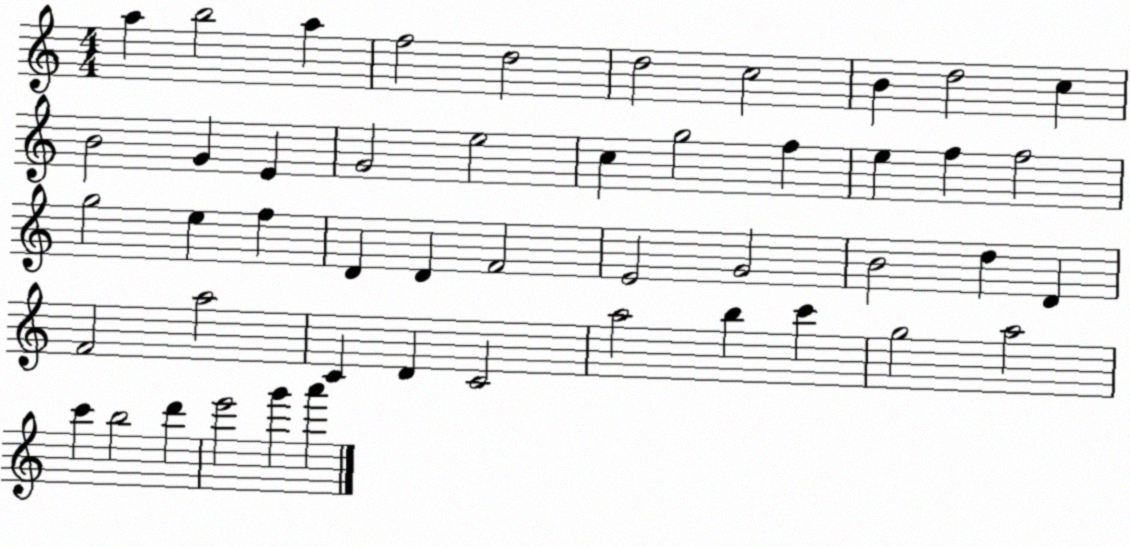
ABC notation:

X:1
T:
M:4/4
L:1/8
K:C
a2 b4 a2 | f4 d4 | d4 c4 | B2 d4 c2 |
B4 G2 E2 | G4 e4 | c2 g4 f2 | e2 f2 f4 |
g4 e2 f2 | D2 D2 F4 | E4 G4 | B4 d2 D2 |
F4 a4 | C2 D2 C4 | a4 b2 c'2 | g4 a4 |
c'2 b4 d'2 | e'4 g'2 a'2 |]